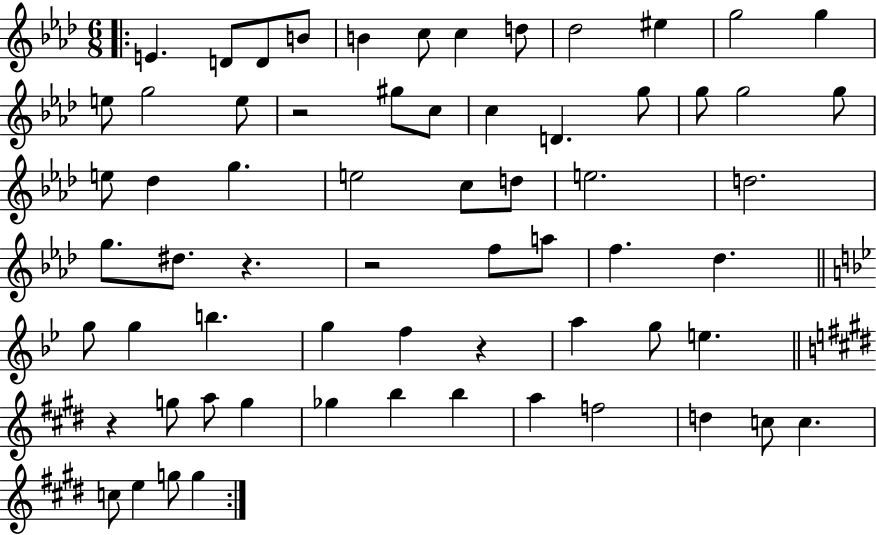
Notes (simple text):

E4/q. D4/e D4/e B4/e B4/q C5/e C5/q D5/e Db5/h E#5/q G5/h G5/q E5/e G5/h E5/e R/h G#5/e C5/e C5/q D4/q. G5/e G5/e G5/h G5/e E5/e Db5/q G5/q. E5/h C5/e D5/e E5/h. D5/h. G5/e. D#5/e. R/q. R/h F5/e A5/e F5/q. Db5/q. G5/e G5/q B5/q. G5/q F5/q R/q A5/q G5/e E5/q. R/q G5/e A5/e G5/q Gb5/q B5/q B5/q A5/q F5/h D5/q C5/e C5/q. C5/e E5/q G5/e G5/q